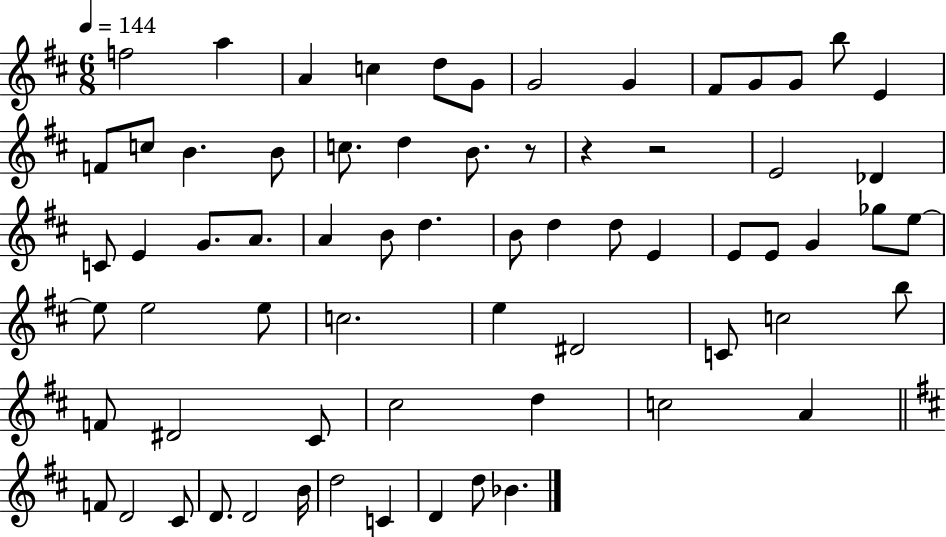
{
  \clef treble
  \numericTimeSignature
  \time 6/8
  \key d \major
  \tempo 4 = 144
  f''2 a''4 | a'4 c''4 d''8 g'8 | g'2 g'4 | fis'8 g'8 g'8 b''8 e'4 | \break f'8 c''8 b'4. b'8 | c''8. d''4 b'8. r8 | r4 r2 | e'2 des'4 | \break c'8 e'4 g'8. a'8. | a'4 b'8 d''4. | b'8 d''4 d''8 e'4 | e'8 e'8 g'4 ges''8 e''8~ | \break e''8 e''2 e''8 | c''2. | e''4 dis'2 | c'8 c''2 b''8 | \break f'8 dis'2 cis'8 | cis''2 d''4 | c''2 a'4 | \bar "||" \break \key d \major f'8 d'2 cis'8 | d'8. d'2 b'16 | d''2 c'4 | d'4 d''8 bes'4. | \break \bar "|."
}